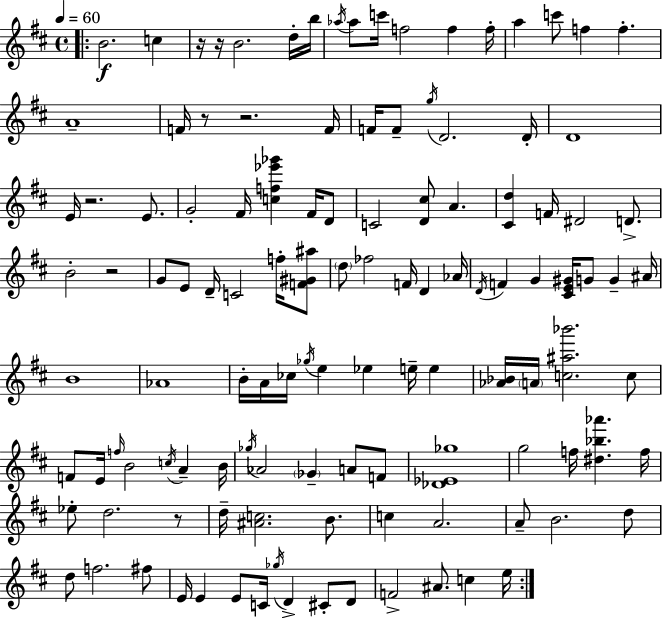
B4/h. C5/q R/s R/s B4/h. D5/s B5/s {Ab5/s} Ab5/e C6/s F5/h F5/q F5/s A5/q C6/e F5/q F5/q. A4/w F4/s R/e R/h. F4/s F4/s F4/e {G5/s} D4/h. D4/s D4/w E4/s R/h. E4/e. G4/h F#4/s [C5,F5,Eb6,Gb6]/q F#4/s D4/e C4/h [D4,C#5]/e A4/q. [C#4,D5]/q F4/s D#4/h D4/e. B4/h R/h G4/e E4/e D4/s C4/h F5/s [F4,G#4,A#5]/e D5/e Fb5/h F4/s D4/q Ab4/s {D4/s} F4/q G4/q [C#4,E4,G#4]/s G4/e G4/q A#4/s B4/w Ab4/w B4/s A4/s Cb5/s {Gb5/s} E5/q Eb5/q E5/s E5/q [Ab4,Bb4]/s A4/s [C5,A#5,Bb6]/h. C5/e F4/e E4/s {F5/s} B4/h {C5/s} A4/q B4/s {Gb5/s} Ab4/h Gb4/q A4/e F4/e [Db4,Eb4,Gb5]/w G5/h F5/s [D#5,Bb5,Ab6]/q. F5/s Eb5/e D5/h. R/e D5/s [A#4,C5]/h. B4/e. C5/q A4/h. A4/e B4/h. D5/e D5/e F5/h. F#5/e E4/s E4/q E4/e C4/s {Gb5/s} D4/q C#4/e D4/e F4/h A#4/e. C5/q E5/s